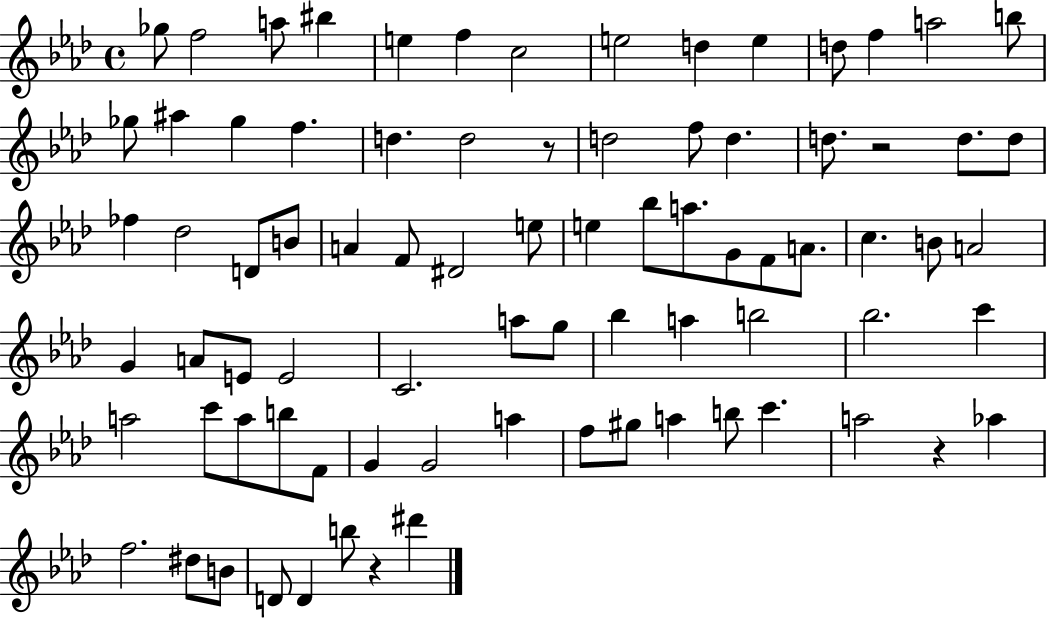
X:1
T:
M:C
L:1/8
K:Ab
_g f4 =a ^b2 | =e2 f2 c4 | =e4 =d2 =e2 | =d f2 =a4 =b |
_g ^a2 _g2 f3 | =d3 =d4 z | =d4 f =d3 | =d3/2 z4 =d3/2 =d |
_f2 d4 =D =B | =A2 F ^D4 =e | =e2 b =a3/2 G F =A3/2 | c3 =B =A4 |
G2 =A =E =E4 | C6 =a g | b2 =a2 =b4 | b6 c'2 |
=a4 c' =a =b F | G2 G4 =a2 | f ^g =a2 =b c'3 | =a4 z2 _a2 |
f6 ^d =B | =D =D2 =b z2 ^d'2 |]